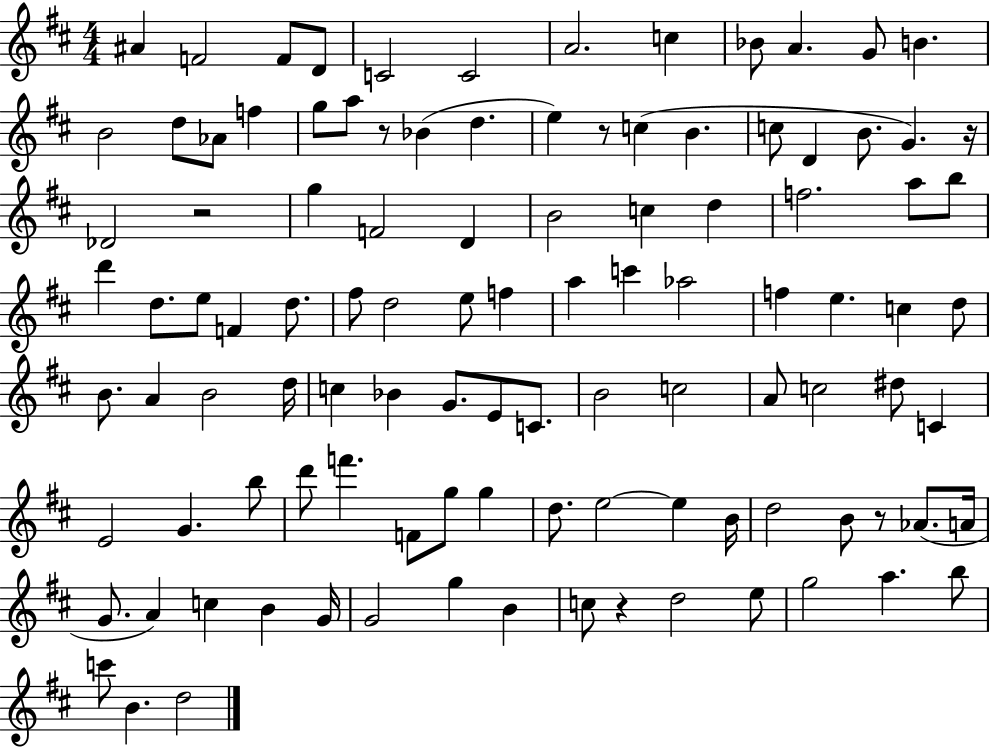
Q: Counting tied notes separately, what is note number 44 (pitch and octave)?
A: D5